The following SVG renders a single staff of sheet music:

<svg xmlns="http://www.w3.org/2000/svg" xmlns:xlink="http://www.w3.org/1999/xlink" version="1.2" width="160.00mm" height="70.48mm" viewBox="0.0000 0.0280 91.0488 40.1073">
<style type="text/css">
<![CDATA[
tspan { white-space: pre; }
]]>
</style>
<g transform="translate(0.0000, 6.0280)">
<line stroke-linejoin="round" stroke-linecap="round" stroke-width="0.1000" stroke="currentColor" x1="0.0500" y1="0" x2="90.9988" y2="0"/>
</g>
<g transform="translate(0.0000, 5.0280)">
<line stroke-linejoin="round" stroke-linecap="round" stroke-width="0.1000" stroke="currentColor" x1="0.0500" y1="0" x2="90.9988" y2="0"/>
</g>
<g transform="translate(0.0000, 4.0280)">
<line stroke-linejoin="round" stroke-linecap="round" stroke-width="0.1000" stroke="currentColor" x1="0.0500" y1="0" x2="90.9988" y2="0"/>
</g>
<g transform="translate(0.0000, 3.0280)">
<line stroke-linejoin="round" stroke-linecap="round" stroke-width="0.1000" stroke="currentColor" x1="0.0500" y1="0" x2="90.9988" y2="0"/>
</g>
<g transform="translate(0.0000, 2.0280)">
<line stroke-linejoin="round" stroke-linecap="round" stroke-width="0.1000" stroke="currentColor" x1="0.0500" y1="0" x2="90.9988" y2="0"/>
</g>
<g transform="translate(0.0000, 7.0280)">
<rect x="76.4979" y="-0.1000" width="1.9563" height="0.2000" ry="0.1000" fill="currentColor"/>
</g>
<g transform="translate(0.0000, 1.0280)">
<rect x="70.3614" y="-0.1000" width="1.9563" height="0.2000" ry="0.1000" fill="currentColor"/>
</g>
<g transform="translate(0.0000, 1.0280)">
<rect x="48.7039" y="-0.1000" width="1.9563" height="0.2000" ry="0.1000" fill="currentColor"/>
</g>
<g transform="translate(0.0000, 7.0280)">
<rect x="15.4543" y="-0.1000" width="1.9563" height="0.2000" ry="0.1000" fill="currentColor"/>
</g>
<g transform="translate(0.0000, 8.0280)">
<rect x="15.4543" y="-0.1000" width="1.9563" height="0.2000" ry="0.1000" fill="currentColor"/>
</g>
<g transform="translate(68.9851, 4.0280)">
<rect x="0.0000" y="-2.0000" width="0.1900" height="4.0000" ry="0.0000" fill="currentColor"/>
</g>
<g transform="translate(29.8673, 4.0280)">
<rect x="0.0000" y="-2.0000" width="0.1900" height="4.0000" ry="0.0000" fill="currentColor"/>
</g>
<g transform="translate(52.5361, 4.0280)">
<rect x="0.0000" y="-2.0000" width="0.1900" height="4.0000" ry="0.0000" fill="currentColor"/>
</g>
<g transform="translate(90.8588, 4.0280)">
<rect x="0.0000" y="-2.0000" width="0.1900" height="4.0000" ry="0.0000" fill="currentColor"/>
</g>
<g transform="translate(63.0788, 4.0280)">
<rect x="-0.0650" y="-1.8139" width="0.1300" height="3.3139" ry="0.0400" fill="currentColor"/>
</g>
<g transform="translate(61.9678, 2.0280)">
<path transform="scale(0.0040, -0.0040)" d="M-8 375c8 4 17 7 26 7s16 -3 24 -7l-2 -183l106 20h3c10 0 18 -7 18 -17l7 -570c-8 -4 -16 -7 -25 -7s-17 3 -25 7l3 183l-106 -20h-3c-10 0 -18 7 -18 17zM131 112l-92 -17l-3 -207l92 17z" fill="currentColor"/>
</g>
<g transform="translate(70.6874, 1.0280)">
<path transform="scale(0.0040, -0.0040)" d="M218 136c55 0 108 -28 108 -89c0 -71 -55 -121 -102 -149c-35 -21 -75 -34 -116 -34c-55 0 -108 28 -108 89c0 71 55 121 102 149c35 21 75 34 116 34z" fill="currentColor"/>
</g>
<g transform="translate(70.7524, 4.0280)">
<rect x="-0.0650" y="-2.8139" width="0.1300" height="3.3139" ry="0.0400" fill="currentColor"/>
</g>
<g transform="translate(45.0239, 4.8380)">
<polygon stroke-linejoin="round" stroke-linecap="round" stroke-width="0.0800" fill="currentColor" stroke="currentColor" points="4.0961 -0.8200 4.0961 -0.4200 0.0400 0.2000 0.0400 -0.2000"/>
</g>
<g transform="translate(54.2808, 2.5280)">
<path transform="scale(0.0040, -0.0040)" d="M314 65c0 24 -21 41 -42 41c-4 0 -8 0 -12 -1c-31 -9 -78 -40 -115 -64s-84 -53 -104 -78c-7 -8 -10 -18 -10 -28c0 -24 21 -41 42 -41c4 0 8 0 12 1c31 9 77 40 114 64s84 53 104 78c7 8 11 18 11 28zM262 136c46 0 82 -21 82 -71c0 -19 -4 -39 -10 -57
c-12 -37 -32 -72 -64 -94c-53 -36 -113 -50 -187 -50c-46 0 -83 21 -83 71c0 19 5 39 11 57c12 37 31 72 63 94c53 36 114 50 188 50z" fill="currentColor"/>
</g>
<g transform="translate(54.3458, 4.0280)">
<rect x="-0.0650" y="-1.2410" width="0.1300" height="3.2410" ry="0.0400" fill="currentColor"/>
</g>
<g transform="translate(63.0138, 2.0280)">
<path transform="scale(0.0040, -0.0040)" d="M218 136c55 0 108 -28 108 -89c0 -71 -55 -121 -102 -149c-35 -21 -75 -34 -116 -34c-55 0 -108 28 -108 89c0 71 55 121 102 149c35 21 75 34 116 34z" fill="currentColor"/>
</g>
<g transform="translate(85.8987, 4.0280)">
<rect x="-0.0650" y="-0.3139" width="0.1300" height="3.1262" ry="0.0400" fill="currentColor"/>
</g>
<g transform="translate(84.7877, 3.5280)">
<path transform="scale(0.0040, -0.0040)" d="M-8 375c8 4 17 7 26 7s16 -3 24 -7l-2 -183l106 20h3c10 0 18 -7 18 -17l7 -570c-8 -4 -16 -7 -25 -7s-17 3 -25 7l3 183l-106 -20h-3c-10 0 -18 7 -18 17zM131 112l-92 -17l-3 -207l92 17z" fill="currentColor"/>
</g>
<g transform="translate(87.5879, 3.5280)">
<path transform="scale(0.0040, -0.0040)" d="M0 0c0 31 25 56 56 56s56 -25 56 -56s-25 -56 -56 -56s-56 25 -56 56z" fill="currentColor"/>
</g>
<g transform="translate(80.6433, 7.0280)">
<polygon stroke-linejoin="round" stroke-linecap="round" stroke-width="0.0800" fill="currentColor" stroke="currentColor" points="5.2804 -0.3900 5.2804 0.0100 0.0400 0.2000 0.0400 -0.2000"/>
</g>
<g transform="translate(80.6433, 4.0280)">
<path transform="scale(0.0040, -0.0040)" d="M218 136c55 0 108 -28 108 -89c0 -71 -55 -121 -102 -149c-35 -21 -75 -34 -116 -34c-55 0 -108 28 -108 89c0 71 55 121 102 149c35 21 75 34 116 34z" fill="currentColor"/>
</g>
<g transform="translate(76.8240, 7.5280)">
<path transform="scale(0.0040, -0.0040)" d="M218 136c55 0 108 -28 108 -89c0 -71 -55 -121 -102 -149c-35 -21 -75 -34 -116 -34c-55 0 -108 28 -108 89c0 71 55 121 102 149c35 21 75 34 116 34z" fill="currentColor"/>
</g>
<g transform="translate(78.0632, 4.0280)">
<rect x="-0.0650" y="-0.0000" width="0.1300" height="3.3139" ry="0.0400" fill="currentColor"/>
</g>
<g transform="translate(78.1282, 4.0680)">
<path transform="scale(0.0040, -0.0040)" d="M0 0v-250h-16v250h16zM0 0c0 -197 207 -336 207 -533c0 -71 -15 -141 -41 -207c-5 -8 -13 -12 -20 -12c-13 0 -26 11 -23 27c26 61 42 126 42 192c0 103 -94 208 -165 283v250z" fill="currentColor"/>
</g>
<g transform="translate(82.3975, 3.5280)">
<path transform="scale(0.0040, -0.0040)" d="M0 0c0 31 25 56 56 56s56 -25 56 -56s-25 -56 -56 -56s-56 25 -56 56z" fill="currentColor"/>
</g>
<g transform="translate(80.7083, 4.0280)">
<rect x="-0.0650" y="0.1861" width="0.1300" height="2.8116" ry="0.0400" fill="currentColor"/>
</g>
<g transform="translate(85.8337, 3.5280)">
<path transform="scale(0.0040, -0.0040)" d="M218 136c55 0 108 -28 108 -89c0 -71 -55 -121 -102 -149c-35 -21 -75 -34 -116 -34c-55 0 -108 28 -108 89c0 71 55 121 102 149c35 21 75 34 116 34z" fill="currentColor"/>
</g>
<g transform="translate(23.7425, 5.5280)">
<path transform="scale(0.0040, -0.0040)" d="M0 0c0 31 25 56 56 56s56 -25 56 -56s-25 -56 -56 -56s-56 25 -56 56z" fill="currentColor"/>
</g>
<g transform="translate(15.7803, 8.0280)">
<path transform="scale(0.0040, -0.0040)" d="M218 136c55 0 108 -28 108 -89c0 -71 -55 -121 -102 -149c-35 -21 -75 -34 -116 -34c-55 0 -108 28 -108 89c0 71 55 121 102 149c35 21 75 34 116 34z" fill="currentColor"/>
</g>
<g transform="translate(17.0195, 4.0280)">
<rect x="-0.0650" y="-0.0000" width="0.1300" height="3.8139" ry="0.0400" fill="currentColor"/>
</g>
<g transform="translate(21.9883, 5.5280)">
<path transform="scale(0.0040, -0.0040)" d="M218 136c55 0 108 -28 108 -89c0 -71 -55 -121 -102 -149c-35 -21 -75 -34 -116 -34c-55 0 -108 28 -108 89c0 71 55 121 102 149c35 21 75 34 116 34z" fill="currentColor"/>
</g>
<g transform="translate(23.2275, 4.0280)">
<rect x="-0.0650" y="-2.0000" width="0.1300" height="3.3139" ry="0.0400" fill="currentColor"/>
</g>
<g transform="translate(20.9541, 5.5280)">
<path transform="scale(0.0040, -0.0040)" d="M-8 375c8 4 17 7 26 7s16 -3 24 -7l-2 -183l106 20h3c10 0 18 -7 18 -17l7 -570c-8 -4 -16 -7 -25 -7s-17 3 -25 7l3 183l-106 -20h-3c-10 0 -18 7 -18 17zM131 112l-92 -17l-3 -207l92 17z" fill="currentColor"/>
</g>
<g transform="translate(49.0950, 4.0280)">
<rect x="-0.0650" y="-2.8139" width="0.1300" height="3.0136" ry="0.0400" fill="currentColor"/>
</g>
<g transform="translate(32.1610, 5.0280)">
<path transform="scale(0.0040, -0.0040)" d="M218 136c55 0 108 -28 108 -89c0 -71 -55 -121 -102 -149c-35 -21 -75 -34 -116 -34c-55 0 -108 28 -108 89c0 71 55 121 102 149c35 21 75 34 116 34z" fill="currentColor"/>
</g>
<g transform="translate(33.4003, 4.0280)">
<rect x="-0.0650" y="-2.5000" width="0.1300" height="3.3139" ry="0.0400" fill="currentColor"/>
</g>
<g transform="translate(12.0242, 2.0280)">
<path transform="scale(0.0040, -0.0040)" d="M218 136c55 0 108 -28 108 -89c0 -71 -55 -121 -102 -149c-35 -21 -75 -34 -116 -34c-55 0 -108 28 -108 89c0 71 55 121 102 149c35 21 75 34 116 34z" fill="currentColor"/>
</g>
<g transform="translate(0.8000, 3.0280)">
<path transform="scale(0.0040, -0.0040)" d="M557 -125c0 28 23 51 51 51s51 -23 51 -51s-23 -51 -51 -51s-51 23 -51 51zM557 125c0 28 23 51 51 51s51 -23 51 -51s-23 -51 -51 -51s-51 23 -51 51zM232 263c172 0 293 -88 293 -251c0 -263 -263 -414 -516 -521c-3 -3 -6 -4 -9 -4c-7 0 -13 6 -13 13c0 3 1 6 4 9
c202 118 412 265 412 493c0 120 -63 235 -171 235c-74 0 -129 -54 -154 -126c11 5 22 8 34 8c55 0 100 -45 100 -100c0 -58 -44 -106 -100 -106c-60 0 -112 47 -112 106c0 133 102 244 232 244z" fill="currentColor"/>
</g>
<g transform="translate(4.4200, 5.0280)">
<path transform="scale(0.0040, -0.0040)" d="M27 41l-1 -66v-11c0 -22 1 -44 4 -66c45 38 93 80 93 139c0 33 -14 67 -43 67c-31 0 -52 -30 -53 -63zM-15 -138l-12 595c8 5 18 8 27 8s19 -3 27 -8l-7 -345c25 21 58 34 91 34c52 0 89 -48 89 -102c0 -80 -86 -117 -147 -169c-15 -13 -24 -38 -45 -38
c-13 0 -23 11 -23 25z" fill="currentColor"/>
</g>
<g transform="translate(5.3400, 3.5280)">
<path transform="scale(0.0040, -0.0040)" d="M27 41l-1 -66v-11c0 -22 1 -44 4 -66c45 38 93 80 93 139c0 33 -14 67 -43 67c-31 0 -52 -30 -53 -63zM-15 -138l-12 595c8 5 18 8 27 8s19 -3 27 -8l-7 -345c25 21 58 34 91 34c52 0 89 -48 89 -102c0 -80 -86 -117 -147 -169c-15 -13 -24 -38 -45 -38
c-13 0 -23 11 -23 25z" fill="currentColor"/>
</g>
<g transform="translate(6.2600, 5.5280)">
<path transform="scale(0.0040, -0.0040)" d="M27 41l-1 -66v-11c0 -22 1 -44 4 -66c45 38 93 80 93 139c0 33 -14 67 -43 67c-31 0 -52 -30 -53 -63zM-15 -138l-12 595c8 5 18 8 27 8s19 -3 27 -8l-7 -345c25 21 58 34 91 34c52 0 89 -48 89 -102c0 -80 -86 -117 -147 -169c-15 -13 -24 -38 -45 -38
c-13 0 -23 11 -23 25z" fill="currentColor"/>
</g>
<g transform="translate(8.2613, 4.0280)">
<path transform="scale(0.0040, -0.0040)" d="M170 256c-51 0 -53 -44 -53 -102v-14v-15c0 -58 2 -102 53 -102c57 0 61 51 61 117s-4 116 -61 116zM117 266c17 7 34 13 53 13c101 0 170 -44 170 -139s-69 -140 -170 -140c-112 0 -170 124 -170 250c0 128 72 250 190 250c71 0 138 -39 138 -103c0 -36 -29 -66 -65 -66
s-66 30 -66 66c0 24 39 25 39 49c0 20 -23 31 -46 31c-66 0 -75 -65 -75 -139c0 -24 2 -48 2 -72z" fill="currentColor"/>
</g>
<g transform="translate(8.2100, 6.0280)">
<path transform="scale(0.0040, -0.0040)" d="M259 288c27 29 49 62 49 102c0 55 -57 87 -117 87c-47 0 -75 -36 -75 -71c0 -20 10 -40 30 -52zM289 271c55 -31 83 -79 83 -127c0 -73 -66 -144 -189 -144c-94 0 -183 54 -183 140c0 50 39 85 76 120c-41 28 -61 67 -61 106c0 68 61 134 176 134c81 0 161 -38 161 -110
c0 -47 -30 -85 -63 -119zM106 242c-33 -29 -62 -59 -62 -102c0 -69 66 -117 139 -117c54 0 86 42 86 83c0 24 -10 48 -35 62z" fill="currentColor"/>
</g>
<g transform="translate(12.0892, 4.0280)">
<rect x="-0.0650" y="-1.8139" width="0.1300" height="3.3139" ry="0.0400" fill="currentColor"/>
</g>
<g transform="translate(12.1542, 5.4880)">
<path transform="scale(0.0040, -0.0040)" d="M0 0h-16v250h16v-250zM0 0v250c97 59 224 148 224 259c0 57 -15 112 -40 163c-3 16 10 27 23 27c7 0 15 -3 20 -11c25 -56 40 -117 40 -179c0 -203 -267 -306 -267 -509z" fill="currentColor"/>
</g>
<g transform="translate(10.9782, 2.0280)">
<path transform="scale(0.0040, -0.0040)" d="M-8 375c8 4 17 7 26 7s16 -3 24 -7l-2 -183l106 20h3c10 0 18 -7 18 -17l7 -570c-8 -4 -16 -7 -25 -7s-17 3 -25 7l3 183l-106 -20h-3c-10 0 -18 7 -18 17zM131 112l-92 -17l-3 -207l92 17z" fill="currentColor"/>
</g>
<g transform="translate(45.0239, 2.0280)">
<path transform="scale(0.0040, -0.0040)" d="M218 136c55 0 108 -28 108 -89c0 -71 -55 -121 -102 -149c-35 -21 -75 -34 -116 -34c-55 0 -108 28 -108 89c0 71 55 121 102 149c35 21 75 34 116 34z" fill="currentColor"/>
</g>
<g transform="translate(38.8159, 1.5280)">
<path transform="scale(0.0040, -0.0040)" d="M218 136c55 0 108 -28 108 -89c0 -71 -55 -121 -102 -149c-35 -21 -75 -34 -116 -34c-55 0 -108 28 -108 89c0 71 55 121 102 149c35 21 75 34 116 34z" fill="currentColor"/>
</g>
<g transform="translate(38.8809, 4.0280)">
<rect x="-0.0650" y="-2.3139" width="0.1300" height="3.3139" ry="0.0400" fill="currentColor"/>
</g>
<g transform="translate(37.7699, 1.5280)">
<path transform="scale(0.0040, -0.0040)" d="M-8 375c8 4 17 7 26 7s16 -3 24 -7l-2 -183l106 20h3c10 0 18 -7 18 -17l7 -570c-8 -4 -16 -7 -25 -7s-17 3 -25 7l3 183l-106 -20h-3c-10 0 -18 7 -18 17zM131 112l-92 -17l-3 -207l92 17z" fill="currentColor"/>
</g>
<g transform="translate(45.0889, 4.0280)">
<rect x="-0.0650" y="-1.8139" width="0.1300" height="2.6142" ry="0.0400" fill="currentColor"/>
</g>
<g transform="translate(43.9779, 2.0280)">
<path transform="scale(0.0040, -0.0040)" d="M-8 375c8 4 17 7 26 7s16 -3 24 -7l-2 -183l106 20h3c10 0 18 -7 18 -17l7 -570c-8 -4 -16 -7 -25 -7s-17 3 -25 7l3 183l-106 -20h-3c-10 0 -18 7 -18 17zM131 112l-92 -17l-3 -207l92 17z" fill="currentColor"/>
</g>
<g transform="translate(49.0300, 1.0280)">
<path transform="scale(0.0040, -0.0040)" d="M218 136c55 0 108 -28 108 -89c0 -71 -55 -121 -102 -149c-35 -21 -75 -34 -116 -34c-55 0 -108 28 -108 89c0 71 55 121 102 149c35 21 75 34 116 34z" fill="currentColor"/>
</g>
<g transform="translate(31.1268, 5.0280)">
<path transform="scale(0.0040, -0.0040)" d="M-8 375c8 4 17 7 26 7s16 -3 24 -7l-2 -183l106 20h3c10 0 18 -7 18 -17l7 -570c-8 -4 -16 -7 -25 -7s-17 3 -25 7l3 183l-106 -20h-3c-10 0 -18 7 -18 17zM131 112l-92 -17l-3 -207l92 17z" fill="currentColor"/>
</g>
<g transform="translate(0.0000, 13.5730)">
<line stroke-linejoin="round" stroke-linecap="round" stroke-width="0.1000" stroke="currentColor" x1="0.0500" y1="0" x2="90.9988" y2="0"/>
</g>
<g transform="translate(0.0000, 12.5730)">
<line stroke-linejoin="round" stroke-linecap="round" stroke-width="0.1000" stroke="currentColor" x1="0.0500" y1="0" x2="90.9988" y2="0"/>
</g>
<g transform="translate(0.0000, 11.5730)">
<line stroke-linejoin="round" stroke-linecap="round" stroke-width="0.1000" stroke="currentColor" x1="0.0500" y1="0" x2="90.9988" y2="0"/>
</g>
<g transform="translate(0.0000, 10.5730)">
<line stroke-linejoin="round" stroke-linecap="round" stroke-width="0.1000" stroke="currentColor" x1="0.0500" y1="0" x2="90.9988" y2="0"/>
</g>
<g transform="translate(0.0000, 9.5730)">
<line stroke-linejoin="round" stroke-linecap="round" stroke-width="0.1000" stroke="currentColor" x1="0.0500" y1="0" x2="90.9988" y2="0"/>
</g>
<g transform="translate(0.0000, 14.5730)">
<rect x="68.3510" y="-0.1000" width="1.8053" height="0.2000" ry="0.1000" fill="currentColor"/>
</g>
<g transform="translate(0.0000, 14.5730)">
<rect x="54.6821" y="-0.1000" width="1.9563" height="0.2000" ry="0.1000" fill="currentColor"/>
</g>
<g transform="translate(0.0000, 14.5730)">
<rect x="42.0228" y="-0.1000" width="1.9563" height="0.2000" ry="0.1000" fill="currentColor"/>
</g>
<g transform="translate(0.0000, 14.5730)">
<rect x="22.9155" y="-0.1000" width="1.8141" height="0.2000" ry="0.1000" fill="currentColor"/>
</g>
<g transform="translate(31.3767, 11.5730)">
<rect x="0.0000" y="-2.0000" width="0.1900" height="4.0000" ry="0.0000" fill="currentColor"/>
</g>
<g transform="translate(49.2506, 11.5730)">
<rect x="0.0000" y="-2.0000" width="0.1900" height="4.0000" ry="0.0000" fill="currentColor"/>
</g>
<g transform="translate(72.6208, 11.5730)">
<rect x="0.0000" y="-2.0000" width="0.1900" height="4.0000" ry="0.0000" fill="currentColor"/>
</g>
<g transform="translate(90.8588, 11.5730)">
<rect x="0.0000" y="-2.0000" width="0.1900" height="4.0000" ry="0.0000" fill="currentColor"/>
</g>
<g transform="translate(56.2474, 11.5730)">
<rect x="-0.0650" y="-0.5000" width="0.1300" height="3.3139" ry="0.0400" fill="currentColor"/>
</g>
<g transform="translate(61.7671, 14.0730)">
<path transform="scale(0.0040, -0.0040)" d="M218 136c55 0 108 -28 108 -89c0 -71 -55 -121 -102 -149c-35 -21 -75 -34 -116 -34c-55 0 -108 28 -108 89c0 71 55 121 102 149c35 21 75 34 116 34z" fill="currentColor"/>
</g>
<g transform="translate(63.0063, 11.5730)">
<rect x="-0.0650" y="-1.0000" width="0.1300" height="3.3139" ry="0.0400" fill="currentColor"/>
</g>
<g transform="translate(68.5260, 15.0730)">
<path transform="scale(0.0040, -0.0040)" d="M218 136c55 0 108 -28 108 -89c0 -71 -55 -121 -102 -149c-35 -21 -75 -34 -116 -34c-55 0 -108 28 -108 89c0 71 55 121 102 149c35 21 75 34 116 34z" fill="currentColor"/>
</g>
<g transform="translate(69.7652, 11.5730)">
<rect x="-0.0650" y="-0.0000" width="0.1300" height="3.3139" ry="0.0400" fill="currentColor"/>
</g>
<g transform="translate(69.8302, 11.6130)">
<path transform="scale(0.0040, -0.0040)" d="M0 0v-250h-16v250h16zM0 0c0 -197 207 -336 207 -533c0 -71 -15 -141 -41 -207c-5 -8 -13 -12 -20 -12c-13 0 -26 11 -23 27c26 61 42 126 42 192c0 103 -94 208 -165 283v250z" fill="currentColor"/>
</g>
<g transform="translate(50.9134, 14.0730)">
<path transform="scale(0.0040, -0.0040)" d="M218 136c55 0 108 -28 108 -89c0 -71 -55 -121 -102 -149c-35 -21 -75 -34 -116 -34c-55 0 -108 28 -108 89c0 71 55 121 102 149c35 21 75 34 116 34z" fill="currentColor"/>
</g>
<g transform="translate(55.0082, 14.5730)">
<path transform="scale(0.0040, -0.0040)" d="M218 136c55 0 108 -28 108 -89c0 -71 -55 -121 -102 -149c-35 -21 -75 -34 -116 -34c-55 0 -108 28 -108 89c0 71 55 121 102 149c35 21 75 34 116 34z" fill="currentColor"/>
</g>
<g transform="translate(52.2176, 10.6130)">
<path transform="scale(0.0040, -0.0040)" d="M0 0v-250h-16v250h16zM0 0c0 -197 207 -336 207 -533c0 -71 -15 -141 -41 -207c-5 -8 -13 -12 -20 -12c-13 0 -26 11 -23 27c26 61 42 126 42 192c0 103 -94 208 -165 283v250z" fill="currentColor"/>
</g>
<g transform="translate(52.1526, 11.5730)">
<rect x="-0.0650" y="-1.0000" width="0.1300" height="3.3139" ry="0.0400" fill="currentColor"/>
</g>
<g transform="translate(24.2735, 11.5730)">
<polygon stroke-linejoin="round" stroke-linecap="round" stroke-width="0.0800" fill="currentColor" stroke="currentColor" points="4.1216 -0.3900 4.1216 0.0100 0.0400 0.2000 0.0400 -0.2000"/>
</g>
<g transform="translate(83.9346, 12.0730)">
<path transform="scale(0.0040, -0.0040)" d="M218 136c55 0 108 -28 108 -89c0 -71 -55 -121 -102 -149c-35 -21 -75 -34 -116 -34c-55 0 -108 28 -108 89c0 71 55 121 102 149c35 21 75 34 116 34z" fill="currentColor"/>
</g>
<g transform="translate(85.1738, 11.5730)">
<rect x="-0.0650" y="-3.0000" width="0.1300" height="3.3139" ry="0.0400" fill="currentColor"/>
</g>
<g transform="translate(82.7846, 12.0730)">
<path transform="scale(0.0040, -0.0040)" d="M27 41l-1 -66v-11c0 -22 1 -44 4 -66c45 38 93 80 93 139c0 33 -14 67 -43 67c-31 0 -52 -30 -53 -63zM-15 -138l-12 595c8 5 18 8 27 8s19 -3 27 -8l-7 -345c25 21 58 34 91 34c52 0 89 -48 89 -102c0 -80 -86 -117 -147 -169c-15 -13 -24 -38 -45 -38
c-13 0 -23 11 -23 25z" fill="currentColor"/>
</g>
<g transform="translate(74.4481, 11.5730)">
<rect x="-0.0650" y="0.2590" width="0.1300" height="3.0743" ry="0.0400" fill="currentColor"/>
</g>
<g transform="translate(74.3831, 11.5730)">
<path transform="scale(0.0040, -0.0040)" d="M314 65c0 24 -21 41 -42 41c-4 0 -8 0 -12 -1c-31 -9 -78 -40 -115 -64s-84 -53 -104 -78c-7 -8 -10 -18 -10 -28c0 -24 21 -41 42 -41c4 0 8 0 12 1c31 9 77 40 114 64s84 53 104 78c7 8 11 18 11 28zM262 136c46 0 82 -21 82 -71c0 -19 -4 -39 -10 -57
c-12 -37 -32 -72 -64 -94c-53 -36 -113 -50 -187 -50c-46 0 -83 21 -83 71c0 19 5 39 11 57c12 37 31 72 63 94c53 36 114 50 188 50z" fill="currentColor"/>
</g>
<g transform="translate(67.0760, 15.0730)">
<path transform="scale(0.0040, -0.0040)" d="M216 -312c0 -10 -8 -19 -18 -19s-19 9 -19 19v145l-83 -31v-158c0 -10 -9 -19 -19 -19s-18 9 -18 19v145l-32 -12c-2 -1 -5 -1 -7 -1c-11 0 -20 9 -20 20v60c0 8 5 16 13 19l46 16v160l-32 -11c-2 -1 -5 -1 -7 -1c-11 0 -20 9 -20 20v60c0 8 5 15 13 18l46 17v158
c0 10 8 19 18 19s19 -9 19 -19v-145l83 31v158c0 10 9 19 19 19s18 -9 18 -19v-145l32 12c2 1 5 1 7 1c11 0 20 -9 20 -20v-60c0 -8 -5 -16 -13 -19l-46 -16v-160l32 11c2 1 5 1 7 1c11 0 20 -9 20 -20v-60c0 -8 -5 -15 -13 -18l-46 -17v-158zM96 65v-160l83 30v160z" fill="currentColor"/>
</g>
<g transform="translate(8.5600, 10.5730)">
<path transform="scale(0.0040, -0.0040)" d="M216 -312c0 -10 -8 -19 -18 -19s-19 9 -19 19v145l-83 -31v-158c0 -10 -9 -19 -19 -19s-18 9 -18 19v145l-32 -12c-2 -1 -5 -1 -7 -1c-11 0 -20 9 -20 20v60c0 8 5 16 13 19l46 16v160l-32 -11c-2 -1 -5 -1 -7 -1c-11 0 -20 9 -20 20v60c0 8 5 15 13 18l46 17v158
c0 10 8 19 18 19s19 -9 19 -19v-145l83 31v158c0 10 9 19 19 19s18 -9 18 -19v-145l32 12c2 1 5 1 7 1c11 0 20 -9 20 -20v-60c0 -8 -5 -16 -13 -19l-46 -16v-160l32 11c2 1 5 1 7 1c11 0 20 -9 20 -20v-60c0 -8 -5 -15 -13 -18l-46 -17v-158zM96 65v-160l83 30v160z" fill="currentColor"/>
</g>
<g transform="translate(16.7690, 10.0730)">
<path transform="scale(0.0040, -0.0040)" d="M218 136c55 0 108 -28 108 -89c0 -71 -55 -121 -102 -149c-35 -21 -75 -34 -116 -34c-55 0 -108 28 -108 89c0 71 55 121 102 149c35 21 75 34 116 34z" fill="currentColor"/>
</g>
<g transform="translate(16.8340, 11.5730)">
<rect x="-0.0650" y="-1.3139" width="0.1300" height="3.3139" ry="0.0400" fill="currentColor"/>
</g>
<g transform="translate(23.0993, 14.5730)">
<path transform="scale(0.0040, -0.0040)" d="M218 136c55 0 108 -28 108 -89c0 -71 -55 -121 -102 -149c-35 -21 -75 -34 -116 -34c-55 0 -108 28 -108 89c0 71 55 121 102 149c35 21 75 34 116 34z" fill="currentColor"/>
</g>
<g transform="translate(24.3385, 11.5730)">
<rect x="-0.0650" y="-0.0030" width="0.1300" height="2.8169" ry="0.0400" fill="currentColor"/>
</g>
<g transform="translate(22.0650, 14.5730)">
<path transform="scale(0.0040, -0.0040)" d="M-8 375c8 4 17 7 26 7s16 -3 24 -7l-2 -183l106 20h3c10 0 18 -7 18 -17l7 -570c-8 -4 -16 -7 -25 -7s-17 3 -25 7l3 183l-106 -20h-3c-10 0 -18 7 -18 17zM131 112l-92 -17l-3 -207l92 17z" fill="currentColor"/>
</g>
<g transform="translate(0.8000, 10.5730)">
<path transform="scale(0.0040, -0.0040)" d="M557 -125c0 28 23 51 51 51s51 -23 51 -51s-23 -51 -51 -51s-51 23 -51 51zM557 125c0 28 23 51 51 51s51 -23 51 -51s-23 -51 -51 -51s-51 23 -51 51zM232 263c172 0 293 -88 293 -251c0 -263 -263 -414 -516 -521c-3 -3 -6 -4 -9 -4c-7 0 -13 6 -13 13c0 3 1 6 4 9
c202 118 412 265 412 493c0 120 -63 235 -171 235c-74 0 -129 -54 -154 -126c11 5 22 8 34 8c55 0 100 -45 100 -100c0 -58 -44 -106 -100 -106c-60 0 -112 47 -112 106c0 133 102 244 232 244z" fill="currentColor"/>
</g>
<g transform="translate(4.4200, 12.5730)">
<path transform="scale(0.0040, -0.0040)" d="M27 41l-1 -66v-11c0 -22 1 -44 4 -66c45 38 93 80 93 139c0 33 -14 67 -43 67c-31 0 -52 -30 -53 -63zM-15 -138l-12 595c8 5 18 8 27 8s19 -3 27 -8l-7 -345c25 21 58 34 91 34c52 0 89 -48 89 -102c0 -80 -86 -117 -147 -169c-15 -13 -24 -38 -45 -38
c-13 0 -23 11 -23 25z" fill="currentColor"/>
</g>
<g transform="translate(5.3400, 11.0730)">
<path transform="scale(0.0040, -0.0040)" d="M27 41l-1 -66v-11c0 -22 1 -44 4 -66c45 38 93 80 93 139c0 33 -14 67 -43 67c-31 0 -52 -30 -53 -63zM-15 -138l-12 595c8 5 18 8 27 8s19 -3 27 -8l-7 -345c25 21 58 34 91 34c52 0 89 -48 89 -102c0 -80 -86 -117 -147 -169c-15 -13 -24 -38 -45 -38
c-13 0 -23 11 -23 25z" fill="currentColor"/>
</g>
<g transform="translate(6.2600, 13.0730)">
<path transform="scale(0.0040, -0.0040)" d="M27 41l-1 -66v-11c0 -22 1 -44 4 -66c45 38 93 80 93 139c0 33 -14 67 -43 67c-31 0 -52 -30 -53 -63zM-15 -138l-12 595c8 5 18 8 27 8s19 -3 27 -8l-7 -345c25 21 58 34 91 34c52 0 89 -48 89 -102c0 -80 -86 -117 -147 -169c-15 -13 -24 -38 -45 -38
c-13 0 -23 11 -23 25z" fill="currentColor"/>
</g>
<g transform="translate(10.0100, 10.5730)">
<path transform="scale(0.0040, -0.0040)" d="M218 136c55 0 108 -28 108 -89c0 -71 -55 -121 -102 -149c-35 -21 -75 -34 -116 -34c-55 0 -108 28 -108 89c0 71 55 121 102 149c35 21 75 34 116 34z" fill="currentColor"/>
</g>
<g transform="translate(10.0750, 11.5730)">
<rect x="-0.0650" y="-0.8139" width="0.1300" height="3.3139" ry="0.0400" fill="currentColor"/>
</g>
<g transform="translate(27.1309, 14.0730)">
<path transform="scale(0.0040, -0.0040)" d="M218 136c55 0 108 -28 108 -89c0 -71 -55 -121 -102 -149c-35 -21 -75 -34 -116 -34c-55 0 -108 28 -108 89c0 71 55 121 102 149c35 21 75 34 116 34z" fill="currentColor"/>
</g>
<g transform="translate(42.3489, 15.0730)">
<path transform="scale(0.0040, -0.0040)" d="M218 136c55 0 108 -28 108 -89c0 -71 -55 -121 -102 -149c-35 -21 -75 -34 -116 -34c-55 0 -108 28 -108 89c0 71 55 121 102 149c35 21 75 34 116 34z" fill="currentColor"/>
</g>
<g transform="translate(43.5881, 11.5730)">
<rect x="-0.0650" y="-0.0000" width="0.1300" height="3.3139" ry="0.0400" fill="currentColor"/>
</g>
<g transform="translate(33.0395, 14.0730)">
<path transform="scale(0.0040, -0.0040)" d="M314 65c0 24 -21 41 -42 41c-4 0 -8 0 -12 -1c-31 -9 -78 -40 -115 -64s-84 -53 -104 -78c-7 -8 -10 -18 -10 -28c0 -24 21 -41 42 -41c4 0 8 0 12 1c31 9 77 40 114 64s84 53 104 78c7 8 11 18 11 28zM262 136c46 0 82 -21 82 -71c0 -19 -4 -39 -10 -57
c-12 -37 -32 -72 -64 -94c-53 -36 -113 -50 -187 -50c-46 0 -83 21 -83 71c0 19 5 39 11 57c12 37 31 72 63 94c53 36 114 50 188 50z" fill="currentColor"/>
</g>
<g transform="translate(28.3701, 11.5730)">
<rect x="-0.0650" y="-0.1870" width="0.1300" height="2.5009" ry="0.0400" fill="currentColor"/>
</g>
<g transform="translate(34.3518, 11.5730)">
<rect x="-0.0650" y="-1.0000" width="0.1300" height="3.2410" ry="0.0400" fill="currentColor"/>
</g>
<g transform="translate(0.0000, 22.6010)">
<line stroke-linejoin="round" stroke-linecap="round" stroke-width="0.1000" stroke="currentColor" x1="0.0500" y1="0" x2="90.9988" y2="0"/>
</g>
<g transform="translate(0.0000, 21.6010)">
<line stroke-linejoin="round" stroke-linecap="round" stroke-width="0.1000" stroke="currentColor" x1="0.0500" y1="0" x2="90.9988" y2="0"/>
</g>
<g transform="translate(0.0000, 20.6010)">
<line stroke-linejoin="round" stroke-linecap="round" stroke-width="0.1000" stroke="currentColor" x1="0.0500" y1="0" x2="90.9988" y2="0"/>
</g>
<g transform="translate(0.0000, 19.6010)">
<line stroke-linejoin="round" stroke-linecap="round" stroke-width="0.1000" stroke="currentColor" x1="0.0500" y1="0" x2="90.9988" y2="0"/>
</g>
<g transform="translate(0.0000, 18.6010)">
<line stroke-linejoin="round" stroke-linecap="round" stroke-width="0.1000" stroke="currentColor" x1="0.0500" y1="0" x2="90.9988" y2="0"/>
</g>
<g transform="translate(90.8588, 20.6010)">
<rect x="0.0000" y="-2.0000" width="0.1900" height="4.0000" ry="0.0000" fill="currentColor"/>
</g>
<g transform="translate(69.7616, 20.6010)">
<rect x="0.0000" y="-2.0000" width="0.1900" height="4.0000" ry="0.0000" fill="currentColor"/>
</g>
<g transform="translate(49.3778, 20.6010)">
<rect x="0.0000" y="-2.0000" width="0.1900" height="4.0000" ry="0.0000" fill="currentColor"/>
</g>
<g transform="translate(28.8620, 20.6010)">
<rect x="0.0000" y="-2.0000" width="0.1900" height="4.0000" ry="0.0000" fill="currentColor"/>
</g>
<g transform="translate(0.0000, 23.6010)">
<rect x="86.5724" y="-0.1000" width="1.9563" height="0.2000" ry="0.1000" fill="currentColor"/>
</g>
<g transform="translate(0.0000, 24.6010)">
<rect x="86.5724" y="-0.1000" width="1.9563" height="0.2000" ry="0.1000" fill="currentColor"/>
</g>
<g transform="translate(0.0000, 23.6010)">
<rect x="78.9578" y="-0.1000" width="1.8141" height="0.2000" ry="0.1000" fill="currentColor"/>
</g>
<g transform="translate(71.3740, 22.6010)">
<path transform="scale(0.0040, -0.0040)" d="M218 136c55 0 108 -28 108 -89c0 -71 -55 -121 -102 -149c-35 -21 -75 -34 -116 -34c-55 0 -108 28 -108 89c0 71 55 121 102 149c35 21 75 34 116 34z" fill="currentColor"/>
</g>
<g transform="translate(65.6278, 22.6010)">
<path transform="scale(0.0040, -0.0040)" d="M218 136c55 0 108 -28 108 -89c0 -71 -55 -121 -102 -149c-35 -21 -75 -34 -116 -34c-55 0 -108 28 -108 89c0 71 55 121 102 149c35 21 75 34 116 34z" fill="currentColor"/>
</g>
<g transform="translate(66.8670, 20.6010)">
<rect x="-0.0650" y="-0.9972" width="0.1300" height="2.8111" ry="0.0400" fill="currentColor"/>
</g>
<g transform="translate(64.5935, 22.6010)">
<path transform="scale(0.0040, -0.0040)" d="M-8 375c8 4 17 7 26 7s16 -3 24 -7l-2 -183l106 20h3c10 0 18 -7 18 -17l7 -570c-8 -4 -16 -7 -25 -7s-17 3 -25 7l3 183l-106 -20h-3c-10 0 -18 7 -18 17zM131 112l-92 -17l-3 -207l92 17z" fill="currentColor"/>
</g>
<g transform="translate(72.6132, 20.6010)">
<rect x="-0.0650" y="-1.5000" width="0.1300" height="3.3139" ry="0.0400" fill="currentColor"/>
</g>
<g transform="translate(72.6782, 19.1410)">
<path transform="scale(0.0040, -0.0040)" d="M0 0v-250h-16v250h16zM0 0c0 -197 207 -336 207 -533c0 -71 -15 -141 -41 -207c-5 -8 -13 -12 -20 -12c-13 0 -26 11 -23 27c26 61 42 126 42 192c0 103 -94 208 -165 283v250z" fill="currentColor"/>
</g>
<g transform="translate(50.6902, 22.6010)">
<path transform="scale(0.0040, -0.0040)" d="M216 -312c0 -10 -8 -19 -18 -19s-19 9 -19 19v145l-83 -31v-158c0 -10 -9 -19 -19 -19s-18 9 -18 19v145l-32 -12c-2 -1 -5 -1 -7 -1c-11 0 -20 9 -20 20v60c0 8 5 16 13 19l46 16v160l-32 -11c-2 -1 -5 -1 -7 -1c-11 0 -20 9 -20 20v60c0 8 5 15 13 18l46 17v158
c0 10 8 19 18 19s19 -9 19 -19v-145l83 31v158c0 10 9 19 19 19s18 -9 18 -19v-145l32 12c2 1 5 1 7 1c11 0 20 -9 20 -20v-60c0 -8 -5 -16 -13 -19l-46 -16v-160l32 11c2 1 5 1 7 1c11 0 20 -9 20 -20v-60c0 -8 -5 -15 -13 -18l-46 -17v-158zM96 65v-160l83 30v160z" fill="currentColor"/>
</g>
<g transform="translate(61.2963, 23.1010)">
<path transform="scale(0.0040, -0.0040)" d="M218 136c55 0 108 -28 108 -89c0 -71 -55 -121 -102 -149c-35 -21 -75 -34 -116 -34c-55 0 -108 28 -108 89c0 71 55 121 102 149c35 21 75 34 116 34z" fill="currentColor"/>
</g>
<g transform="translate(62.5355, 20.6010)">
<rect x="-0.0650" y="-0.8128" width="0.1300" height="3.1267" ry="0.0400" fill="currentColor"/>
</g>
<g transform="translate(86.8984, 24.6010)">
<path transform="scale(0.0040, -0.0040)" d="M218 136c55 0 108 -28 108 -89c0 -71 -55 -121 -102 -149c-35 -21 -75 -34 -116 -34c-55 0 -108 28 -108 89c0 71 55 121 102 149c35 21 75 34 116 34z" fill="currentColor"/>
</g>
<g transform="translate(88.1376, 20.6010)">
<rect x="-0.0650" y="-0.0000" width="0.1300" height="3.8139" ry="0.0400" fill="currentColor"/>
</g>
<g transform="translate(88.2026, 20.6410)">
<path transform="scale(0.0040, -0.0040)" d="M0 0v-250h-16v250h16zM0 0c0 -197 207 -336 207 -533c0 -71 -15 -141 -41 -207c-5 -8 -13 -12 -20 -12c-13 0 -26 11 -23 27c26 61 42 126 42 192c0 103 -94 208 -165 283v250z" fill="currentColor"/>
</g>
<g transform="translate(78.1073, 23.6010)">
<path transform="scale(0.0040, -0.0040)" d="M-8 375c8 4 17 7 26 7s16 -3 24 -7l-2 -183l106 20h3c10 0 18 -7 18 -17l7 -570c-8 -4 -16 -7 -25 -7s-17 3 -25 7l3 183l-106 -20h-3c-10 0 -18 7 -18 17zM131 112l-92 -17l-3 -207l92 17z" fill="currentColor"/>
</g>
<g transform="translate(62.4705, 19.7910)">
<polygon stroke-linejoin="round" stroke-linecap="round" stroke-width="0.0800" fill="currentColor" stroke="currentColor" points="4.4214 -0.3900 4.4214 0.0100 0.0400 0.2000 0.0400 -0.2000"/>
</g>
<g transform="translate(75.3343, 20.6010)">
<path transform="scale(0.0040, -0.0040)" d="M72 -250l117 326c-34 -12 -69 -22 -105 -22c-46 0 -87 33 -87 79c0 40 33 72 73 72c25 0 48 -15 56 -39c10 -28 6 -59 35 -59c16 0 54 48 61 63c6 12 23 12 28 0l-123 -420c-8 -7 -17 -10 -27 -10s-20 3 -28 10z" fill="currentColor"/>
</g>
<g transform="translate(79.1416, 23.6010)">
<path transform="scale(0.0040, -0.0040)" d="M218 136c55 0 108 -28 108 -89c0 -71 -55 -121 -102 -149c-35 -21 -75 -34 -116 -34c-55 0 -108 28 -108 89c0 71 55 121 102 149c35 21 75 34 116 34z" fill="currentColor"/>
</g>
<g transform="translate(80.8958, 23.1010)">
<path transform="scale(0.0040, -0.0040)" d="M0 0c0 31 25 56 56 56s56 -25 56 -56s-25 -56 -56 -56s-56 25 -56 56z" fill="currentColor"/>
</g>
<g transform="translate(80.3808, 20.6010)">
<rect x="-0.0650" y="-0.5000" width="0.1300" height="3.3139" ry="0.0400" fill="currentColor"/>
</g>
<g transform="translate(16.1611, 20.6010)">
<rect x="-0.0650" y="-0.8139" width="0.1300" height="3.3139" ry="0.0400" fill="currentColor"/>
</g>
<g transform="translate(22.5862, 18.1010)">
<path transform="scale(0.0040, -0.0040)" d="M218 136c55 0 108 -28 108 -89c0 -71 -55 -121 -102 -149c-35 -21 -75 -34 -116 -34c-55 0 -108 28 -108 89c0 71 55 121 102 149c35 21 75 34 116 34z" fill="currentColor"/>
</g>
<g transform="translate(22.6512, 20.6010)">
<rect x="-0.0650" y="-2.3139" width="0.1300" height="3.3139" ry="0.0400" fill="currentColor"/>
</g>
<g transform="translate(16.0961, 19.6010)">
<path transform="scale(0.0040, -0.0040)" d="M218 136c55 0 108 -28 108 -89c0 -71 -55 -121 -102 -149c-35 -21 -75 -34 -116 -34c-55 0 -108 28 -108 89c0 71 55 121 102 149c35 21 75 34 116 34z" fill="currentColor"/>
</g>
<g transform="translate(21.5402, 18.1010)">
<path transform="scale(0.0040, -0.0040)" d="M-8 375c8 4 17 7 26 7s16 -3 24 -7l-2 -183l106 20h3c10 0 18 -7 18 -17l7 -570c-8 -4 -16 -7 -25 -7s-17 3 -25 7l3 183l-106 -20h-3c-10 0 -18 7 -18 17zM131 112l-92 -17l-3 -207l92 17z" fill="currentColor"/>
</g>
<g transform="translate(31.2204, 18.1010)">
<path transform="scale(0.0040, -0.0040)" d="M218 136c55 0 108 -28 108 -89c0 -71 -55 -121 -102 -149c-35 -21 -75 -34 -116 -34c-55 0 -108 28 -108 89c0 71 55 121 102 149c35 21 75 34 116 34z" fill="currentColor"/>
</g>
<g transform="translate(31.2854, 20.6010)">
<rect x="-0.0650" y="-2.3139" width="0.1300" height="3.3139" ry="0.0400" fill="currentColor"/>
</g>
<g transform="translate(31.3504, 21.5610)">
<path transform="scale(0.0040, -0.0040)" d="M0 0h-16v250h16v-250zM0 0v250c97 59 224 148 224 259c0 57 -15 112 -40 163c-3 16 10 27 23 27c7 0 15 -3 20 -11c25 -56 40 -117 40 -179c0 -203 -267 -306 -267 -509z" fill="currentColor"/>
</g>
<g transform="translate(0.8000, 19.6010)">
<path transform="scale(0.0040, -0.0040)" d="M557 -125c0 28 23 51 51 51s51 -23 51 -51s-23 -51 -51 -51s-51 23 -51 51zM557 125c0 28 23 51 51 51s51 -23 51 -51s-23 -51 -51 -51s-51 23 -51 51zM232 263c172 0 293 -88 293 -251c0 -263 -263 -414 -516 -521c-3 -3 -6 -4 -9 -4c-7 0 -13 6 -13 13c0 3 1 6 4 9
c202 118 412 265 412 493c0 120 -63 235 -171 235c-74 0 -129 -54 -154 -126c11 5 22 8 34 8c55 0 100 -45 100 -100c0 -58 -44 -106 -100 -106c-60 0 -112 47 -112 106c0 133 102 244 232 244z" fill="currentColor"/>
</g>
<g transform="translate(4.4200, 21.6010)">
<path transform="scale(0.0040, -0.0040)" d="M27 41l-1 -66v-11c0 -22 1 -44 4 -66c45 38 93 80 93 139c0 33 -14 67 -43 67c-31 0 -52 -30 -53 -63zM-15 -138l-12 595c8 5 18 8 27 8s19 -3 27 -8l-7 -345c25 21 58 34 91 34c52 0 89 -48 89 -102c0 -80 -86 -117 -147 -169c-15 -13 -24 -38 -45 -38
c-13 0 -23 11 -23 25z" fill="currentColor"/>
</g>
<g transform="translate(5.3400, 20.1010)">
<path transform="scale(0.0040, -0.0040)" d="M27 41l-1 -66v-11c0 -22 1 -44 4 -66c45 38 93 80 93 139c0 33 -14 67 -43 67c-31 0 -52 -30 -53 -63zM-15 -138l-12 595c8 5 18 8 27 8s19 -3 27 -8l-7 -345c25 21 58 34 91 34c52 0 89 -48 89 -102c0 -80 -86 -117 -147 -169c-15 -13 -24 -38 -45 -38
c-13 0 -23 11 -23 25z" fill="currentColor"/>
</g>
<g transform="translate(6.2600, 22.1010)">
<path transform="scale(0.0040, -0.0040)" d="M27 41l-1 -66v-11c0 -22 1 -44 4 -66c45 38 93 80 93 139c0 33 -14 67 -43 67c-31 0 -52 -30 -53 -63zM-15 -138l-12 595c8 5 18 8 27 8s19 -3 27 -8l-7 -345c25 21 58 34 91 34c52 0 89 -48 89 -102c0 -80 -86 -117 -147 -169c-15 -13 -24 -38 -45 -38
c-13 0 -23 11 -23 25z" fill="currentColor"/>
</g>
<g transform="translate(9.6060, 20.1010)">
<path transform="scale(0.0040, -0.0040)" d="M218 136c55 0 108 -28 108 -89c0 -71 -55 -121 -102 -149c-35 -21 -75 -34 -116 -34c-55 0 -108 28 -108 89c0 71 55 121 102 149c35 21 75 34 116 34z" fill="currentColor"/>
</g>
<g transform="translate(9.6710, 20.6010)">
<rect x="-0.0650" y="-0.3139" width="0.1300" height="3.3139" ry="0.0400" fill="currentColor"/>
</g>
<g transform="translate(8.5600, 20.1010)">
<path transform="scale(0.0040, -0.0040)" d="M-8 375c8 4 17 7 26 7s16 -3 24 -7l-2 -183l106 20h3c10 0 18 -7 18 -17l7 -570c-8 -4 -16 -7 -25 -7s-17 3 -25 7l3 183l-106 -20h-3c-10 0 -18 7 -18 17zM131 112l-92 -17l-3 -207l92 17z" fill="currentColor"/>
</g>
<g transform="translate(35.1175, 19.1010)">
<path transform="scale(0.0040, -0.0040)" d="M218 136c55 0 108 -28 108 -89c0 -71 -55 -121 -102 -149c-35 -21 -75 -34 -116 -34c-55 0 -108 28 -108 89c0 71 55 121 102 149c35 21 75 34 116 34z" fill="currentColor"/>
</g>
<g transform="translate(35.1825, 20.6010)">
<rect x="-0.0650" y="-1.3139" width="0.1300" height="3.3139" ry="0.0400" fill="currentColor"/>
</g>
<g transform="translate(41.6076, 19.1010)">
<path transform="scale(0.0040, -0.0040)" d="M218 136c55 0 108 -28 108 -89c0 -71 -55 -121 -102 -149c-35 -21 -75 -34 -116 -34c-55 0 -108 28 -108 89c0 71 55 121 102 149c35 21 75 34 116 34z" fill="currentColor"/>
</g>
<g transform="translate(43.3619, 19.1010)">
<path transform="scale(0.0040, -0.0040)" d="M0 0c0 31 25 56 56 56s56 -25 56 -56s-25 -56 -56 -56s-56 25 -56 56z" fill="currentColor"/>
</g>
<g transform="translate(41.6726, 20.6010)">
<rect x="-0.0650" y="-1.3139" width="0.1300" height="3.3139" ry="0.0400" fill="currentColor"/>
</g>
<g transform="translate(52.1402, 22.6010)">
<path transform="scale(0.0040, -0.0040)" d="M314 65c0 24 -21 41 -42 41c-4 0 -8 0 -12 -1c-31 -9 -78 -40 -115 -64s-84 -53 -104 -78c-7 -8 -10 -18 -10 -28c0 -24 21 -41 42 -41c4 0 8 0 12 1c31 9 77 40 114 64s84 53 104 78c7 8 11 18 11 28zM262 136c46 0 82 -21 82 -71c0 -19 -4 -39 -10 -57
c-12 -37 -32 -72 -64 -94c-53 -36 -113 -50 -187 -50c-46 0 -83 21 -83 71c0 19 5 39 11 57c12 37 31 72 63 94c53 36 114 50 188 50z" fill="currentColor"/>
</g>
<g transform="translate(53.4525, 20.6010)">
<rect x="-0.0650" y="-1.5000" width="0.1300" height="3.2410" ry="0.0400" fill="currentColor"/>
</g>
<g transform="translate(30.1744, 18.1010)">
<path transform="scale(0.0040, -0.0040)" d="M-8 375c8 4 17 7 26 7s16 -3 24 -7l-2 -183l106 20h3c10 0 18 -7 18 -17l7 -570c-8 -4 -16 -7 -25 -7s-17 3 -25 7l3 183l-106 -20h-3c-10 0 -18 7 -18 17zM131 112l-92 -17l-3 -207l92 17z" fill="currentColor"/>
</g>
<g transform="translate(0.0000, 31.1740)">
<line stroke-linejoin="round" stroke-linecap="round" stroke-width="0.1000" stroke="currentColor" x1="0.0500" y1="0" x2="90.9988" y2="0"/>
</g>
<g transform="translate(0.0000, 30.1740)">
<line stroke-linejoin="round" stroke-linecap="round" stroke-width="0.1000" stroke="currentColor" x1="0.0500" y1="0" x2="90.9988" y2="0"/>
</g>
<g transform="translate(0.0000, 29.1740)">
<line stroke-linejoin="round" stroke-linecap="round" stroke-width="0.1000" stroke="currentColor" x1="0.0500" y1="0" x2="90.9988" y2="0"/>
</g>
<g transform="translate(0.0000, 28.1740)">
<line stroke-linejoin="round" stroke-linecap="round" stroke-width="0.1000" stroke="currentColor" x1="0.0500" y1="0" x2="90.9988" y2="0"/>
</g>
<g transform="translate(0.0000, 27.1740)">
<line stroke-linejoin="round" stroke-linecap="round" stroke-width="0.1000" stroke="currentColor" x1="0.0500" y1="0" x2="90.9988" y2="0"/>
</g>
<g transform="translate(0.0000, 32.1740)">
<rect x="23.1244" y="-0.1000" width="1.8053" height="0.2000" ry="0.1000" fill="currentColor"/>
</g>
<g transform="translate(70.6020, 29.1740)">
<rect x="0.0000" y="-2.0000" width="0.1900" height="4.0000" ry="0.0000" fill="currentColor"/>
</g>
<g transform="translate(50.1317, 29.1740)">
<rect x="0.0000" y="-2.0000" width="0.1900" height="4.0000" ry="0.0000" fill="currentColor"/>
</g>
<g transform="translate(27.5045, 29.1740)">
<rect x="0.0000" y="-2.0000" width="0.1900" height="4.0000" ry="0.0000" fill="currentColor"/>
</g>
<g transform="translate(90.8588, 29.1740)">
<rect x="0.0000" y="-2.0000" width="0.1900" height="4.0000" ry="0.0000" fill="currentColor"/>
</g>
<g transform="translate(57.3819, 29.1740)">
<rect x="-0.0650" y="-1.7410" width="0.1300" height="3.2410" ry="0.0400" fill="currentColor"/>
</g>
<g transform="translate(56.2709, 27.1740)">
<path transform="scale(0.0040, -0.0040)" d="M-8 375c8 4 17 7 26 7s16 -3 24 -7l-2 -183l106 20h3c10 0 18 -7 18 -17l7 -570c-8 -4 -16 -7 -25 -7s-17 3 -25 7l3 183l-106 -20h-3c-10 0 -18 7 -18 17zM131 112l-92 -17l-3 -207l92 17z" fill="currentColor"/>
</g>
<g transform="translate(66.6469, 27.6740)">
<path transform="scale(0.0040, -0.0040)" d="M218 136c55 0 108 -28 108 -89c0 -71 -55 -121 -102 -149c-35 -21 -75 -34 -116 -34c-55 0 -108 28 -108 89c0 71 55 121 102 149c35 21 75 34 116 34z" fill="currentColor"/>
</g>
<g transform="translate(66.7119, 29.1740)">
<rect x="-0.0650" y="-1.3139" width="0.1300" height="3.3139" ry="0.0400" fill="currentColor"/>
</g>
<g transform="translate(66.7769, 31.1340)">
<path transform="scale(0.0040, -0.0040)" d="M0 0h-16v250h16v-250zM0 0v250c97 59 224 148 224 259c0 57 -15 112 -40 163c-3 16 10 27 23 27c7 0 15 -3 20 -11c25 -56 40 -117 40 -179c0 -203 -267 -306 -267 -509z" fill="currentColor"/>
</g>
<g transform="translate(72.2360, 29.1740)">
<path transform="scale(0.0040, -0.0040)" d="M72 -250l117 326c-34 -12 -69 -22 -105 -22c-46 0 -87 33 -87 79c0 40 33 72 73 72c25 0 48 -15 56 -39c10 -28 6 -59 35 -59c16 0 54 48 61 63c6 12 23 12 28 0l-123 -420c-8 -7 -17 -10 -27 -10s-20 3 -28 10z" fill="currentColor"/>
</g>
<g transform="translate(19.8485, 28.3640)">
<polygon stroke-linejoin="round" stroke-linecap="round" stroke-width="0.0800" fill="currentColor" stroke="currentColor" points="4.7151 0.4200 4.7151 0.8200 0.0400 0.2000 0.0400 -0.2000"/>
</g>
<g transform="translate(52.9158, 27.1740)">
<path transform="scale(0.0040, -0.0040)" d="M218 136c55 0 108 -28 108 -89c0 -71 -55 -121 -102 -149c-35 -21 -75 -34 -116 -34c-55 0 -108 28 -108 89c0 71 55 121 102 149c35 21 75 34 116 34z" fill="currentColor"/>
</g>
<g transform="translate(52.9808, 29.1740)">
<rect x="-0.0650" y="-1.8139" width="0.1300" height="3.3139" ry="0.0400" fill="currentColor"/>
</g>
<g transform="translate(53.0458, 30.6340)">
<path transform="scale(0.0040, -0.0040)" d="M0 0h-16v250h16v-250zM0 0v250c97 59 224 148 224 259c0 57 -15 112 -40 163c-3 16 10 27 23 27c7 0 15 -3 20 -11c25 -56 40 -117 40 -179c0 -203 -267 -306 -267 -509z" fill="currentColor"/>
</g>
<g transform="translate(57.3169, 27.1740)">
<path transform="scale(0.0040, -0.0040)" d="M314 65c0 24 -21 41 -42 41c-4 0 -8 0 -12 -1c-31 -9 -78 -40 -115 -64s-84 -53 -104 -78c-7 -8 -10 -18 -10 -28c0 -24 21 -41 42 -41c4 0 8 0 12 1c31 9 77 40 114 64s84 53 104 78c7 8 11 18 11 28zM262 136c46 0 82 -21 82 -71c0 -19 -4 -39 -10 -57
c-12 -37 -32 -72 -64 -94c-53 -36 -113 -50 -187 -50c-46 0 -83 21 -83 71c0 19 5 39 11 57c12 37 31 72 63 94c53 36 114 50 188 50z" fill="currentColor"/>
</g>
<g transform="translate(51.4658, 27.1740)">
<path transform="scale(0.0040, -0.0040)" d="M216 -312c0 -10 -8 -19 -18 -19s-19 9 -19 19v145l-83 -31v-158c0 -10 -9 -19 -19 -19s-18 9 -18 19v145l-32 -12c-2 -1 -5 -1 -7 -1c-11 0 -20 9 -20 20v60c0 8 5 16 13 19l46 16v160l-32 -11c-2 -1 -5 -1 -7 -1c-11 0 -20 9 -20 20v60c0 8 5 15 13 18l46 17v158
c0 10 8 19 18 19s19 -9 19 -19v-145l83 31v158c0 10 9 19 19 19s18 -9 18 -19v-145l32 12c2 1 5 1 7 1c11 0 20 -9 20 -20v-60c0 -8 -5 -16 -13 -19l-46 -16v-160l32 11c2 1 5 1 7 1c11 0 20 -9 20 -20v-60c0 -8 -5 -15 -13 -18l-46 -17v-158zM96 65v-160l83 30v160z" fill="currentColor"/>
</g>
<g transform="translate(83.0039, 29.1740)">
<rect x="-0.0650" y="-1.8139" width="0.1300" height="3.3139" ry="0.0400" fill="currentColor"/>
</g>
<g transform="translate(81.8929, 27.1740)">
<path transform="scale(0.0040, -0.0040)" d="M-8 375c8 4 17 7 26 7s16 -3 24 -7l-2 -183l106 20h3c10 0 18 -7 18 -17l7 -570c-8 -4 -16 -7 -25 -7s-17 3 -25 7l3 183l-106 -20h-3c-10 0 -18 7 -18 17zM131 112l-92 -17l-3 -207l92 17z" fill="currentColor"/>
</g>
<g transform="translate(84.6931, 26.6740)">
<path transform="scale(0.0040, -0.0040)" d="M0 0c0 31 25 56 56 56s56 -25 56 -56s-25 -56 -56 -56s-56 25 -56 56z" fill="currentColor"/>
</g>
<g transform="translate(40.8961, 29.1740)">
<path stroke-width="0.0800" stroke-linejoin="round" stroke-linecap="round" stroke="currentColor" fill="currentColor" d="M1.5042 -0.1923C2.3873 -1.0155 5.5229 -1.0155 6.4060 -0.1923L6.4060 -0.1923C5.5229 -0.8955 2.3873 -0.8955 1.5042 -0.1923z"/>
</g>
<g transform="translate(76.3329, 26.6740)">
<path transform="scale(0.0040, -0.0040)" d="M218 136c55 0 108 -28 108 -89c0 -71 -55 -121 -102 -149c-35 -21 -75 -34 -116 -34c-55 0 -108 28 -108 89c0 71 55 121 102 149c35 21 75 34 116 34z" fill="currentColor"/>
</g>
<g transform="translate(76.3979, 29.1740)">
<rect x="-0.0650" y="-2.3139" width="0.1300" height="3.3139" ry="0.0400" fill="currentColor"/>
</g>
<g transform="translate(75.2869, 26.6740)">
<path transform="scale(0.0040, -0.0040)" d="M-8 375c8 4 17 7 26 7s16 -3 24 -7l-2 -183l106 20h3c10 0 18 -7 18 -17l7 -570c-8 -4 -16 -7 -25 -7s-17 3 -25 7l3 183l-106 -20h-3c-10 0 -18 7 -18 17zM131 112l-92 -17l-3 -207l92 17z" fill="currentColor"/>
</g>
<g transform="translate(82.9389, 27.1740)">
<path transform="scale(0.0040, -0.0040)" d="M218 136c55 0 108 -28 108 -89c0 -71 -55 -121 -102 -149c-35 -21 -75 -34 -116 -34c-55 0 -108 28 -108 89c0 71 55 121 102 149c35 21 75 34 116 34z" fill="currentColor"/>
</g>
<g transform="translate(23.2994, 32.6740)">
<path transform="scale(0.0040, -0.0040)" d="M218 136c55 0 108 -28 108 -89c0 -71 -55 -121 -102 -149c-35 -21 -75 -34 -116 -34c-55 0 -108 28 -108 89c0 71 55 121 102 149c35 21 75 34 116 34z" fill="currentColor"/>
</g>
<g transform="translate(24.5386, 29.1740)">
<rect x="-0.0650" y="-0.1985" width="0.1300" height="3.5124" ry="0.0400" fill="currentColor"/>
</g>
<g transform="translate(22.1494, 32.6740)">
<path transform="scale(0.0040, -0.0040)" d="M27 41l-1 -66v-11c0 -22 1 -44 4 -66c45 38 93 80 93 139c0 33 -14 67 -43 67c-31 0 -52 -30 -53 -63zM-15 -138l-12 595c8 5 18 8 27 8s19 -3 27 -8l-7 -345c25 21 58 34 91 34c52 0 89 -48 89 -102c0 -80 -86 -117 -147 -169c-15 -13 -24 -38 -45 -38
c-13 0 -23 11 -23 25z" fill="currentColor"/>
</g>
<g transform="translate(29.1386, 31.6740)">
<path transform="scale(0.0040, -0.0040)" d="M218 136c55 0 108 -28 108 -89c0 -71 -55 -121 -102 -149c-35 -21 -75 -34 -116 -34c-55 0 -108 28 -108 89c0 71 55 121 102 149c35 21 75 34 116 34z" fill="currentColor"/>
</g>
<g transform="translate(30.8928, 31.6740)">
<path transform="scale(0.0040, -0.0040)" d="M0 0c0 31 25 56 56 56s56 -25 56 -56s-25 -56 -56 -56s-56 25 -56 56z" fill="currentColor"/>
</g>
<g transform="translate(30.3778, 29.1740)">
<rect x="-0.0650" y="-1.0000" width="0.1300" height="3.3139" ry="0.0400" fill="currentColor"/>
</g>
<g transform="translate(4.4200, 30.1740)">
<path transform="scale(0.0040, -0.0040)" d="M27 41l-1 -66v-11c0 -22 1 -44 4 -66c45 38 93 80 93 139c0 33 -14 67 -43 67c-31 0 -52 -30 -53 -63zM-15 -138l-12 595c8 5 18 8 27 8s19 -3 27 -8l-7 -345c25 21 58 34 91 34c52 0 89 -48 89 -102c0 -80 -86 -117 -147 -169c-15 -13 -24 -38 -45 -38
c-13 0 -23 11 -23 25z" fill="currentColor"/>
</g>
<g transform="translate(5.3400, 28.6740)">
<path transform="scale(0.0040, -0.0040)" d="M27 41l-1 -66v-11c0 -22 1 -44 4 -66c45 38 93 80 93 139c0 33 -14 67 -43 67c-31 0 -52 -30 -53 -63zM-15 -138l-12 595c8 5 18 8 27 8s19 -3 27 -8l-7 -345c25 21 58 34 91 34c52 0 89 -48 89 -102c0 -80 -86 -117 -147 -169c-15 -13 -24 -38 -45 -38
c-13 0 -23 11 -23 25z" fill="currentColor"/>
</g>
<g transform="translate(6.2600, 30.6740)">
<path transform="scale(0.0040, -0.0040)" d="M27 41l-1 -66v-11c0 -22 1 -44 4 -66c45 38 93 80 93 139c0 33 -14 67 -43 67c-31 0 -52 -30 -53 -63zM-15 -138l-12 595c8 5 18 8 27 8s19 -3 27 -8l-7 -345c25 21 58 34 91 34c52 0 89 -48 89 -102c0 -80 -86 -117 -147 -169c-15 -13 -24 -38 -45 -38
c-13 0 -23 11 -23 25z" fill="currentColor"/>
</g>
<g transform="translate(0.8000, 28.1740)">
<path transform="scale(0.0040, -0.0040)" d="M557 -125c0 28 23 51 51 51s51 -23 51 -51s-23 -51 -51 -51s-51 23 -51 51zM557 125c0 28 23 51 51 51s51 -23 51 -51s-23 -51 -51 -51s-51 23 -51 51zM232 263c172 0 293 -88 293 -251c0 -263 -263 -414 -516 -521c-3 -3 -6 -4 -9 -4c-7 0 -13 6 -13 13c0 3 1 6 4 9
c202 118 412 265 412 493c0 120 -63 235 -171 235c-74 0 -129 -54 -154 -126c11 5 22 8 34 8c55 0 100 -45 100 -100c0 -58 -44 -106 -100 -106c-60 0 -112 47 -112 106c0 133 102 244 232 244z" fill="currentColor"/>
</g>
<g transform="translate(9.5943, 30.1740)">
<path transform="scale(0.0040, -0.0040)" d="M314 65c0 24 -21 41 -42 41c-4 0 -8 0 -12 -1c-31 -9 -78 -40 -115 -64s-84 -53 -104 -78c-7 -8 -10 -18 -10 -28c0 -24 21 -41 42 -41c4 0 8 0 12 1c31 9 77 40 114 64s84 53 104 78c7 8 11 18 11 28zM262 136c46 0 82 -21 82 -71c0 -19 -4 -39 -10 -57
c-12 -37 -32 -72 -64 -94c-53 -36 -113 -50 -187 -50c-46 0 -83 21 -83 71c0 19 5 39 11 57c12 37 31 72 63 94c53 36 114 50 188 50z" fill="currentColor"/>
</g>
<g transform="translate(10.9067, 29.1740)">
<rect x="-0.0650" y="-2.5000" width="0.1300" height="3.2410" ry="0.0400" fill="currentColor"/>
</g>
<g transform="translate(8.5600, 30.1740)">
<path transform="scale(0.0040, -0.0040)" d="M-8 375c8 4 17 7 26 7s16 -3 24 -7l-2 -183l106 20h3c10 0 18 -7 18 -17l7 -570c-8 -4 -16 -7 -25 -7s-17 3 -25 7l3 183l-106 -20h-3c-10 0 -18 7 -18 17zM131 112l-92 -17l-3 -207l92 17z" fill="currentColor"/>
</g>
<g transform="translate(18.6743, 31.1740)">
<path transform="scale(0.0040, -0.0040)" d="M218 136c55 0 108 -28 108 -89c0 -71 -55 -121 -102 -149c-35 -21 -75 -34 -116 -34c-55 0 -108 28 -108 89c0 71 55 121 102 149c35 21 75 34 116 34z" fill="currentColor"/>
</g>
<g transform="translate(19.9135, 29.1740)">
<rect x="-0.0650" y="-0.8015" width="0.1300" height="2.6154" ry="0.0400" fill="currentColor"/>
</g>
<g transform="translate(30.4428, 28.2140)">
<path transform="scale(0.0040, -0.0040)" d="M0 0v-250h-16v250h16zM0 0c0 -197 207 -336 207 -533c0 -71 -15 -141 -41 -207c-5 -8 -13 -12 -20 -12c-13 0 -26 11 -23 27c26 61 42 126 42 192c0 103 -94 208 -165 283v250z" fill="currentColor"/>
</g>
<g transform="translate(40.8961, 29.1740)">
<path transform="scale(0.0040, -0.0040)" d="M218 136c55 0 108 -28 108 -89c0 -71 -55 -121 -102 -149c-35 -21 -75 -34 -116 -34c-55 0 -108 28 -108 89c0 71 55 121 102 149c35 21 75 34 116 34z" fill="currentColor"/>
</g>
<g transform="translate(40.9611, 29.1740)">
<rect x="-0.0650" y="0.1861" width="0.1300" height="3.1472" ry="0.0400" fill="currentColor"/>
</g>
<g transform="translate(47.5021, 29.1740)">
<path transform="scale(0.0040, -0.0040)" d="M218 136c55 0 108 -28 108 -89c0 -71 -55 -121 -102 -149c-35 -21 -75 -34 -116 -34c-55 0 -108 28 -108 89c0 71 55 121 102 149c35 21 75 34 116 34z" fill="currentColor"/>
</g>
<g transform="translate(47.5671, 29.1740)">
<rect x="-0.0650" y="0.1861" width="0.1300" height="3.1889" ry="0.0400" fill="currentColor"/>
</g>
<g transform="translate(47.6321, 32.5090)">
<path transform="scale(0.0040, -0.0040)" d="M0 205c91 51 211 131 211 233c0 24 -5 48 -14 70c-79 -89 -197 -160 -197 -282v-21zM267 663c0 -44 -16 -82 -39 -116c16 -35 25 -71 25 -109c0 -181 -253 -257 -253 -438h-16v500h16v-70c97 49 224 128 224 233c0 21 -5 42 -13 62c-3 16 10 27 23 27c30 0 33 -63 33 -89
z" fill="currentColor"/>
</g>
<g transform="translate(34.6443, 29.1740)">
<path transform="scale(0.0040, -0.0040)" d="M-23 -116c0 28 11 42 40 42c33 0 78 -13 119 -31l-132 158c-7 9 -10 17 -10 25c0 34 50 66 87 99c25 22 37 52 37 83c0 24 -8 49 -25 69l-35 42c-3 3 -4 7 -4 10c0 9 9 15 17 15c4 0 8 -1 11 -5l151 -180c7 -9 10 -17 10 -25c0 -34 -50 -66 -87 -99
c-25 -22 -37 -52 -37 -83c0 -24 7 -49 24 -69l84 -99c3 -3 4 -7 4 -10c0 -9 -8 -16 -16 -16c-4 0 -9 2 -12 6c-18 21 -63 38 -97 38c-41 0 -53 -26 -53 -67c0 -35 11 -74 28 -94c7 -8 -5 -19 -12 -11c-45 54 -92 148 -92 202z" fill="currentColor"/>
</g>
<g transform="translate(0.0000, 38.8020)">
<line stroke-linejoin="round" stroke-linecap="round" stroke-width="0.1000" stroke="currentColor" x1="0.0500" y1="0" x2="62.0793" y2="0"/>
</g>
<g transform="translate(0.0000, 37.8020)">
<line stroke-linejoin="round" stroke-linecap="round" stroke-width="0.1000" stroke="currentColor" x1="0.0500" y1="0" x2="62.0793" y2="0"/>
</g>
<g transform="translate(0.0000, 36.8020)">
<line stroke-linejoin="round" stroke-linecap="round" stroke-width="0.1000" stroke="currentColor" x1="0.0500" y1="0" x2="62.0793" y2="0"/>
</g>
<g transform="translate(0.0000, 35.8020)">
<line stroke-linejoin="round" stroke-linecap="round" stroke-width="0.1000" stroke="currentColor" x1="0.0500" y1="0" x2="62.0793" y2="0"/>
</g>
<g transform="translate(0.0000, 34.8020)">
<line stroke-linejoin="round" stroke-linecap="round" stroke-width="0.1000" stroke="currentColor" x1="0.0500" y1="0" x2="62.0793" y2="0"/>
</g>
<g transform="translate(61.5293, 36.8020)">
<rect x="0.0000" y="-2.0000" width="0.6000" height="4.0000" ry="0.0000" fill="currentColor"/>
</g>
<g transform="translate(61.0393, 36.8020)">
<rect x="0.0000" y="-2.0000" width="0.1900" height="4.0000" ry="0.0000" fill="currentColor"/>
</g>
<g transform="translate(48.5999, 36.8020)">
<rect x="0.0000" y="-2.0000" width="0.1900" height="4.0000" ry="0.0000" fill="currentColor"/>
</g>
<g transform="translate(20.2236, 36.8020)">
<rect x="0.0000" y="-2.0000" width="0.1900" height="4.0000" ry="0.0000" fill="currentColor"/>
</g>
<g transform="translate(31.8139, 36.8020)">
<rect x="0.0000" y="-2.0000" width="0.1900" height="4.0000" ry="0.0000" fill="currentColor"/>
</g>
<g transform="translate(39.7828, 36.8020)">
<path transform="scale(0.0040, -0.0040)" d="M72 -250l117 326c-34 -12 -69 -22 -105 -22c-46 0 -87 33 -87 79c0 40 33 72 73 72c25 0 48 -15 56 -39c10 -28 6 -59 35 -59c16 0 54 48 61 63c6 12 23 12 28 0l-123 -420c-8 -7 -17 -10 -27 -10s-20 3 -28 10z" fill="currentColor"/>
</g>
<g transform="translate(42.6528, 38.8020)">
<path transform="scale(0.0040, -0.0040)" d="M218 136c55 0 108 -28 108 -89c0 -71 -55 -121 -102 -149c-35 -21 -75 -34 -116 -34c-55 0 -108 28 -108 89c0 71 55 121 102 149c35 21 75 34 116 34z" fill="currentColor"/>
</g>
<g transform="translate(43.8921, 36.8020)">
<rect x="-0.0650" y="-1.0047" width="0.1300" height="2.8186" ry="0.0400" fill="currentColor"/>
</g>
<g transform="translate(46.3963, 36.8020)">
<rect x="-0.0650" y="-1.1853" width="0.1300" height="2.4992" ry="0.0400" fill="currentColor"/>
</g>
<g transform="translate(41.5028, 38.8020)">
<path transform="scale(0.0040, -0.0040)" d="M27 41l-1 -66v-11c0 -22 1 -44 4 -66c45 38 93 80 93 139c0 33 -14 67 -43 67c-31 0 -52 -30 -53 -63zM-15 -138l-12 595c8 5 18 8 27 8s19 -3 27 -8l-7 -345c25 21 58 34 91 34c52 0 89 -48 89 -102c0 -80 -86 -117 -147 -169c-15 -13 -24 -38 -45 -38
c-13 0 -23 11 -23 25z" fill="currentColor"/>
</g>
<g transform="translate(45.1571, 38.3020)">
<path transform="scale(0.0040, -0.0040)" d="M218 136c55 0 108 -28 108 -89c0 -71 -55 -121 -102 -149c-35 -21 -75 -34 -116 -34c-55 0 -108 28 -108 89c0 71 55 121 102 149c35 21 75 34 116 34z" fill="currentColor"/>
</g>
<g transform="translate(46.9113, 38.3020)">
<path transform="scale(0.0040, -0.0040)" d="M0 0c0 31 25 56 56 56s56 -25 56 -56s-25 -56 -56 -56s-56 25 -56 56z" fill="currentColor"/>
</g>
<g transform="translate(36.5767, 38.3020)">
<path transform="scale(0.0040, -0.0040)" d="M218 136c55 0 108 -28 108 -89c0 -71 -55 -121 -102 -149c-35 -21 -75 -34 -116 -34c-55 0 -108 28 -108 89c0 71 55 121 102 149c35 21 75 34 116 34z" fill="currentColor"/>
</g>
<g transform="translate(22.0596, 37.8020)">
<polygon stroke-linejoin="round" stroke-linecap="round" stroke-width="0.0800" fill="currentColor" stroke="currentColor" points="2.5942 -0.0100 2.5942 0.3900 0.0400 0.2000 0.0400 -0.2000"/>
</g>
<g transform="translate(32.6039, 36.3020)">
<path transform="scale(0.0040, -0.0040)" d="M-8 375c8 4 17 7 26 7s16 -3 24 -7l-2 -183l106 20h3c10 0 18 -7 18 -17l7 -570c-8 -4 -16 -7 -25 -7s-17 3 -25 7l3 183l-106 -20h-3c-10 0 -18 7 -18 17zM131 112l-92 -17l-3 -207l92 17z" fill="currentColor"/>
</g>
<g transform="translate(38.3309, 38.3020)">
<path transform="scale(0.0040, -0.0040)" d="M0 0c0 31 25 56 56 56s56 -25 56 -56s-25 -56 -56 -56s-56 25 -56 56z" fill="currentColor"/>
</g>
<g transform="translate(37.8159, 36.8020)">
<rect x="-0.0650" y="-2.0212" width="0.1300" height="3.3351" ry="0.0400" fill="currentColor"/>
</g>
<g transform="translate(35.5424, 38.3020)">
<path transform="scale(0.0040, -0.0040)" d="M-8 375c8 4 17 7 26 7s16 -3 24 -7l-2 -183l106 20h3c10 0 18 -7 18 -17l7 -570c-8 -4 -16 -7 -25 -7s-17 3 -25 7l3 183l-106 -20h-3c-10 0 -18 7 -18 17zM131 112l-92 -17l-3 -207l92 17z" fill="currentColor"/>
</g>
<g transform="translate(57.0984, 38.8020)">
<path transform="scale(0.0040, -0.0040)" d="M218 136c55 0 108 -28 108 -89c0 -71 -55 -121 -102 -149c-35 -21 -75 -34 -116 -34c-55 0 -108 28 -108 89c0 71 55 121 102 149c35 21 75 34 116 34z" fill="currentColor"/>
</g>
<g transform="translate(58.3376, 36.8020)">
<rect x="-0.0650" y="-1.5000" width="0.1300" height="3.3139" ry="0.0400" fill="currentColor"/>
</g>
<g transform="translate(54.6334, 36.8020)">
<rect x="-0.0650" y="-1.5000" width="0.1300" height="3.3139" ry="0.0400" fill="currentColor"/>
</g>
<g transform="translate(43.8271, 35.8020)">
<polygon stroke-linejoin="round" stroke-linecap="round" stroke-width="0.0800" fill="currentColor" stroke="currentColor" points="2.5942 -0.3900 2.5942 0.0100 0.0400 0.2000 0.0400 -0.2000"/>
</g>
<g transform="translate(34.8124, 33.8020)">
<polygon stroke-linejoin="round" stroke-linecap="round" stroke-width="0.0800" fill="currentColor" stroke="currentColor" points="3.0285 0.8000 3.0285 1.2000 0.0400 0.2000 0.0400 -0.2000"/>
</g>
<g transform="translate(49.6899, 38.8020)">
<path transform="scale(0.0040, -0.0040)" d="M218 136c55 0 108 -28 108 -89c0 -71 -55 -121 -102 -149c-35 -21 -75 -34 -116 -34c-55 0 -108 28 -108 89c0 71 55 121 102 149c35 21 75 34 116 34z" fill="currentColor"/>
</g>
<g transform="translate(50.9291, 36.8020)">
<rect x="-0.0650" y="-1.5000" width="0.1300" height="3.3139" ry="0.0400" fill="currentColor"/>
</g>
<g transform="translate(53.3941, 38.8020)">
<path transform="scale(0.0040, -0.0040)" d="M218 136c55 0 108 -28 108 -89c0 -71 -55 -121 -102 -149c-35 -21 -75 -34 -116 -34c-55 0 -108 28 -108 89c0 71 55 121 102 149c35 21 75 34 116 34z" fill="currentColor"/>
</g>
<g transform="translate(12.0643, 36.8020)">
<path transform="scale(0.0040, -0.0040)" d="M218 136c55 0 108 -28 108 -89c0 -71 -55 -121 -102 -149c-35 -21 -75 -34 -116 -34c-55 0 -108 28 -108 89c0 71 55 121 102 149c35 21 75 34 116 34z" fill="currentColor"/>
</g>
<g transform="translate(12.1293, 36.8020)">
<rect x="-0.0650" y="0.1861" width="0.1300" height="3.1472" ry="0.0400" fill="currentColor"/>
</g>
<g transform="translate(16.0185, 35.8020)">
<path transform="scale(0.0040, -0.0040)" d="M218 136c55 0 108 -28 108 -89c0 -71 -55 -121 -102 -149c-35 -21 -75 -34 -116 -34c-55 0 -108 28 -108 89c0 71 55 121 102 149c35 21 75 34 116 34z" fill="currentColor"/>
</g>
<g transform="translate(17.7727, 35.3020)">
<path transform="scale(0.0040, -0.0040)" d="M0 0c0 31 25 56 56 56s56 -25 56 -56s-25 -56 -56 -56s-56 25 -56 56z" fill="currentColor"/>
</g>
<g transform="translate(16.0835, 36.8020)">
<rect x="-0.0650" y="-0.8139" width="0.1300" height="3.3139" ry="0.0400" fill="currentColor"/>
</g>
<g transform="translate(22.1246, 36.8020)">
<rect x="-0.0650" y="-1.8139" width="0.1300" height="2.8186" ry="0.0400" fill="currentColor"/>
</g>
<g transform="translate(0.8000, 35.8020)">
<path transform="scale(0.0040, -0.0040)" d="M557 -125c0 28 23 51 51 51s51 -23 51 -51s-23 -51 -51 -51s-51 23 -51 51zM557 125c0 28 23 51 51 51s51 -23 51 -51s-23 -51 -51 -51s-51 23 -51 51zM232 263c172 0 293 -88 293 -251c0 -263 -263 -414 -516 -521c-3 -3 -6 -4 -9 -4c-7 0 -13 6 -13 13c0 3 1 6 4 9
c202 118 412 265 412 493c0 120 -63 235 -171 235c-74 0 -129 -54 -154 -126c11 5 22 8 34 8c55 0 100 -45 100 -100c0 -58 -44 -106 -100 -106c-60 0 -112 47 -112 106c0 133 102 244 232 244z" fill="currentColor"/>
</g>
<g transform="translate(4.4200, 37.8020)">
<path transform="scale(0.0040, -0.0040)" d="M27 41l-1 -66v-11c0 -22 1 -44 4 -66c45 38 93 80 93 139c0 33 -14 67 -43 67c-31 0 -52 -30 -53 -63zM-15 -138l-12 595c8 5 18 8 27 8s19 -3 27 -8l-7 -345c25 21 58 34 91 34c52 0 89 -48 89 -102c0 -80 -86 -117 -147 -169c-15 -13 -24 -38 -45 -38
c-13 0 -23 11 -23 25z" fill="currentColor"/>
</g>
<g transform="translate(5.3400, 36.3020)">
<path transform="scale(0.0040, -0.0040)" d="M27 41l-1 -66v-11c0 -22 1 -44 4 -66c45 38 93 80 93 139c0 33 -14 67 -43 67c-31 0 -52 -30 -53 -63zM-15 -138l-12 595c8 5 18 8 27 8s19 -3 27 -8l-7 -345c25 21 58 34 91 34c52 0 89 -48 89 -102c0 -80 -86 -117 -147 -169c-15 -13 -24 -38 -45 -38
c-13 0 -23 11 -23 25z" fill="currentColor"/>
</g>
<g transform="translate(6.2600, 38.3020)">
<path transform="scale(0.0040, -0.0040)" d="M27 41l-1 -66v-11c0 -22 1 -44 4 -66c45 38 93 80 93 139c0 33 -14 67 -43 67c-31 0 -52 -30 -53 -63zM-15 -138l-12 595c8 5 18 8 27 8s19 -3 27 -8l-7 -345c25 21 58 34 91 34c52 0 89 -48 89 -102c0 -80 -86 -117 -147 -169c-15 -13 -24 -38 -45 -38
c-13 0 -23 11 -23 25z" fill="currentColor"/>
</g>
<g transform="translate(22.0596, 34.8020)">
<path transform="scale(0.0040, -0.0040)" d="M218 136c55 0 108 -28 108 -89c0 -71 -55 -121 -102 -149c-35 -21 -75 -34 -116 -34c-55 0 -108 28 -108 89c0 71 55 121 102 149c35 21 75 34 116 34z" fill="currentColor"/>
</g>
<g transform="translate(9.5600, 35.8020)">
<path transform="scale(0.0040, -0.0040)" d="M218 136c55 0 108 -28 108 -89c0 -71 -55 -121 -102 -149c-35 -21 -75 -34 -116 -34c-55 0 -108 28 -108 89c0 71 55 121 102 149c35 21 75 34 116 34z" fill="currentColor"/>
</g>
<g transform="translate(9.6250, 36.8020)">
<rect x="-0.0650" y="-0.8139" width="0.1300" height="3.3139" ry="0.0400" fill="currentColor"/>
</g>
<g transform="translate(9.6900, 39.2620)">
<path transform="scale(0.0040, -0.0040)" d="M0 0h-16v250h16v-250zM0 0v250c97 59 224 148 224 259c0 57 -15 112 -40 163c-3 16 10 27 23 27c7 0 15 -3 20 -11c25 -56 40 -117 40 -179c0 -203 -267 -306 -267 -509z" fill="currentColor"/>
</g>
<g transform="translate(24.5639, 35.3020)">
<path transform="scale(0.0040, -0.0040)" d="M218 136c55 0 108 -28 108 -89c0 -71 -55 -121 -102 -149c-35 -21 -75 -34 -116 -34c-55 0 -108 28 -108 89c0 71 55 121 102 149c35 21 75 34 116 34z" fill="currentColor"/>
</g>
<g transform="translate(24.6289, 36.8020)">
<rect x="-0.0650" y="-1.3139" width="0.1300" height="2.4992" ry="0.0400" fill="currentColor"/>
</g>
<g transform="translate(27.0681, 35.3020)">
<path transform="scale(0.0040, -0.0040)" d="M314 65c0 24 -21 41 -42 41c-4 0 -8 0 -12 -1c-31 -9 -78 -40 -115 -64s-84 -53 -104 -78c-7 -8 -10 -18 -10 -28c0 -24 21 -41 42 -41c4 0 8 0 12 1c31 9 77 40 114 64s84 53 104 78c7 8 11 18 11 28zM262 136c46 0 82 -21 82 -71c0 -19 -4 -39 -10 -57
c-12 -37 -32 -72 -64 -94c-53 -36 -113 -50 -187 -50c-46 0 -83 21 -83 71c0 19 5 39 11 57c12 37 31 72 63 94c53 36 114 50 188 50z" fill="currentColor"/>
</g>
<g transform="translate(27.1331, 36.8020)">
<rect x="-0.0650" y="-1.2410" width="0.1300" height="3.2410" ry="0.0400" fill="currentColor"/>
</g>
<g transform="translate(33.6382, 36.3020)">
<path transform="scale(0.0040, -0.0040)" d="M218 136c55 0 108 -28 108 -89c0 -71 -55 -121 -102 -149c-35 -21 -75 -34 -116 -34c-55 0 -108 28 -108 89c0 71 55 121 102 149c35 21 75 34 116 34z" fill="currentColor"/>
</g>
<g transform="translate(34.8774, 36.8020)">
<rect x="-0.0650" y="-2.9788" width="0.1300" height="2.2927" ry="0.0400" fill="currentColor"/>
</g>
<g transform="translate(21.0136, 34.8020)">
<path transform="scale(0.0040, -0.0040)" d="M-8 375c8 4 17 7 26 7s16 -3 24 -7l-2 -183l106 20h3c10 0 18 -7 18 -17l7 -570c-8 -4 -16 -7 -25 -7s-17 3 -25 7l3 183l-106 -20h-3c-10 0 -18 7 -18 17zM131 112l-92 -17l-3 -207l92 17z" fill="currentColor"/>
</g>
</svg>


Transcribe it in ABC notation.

X:1
T:
M:6/8
L:1/8
K:Eb clef=bass
=A, C,,2 =A,,3 | =B,,2 =B,2 =A, C | G,4 =A,2 | C2 D,, D,3/2 =E,3/2 |
^F,2 G,2 =E,, =F,, | F,,4 D,,2 | F,, E,,2 F,,2 ^D,, | D,4 _C,2 |
=E,2 F,2 =B,2 | =B, G,2 G,3 | ^G,,4 F,, =G,, | G,, z =E,,3 C,, |
=B,,4 G,, _D,, | F,,3/2 z2 D,2- D,/2 | ^A, =A,4 G, | z =B,2 =A,3 |
F, D,2 F,3 | =A, G, G,4 | =E, =A,,3/2 z _G,, =A,,3/2 | G,,2 G,,2 G,,2 |]